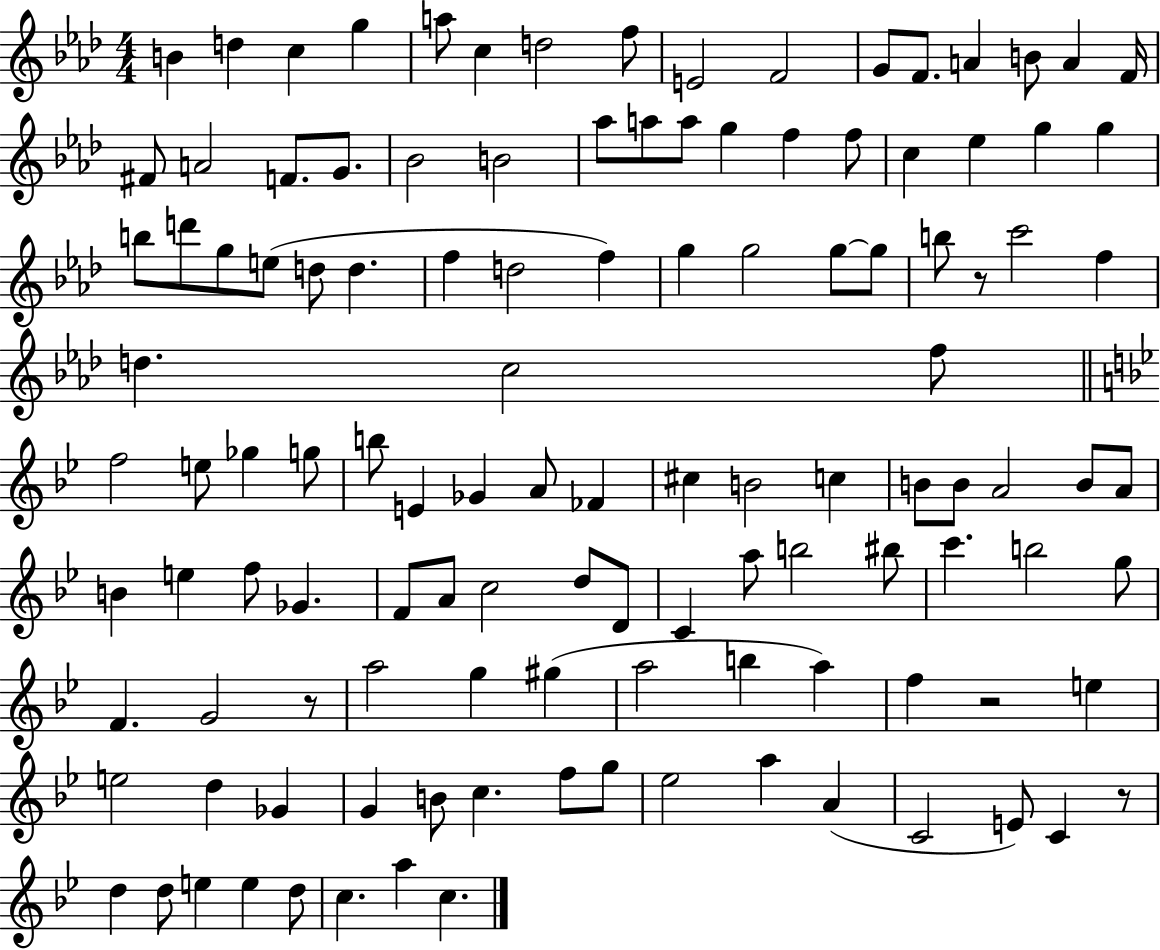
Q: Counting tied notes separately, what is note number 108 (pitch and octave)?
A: C4